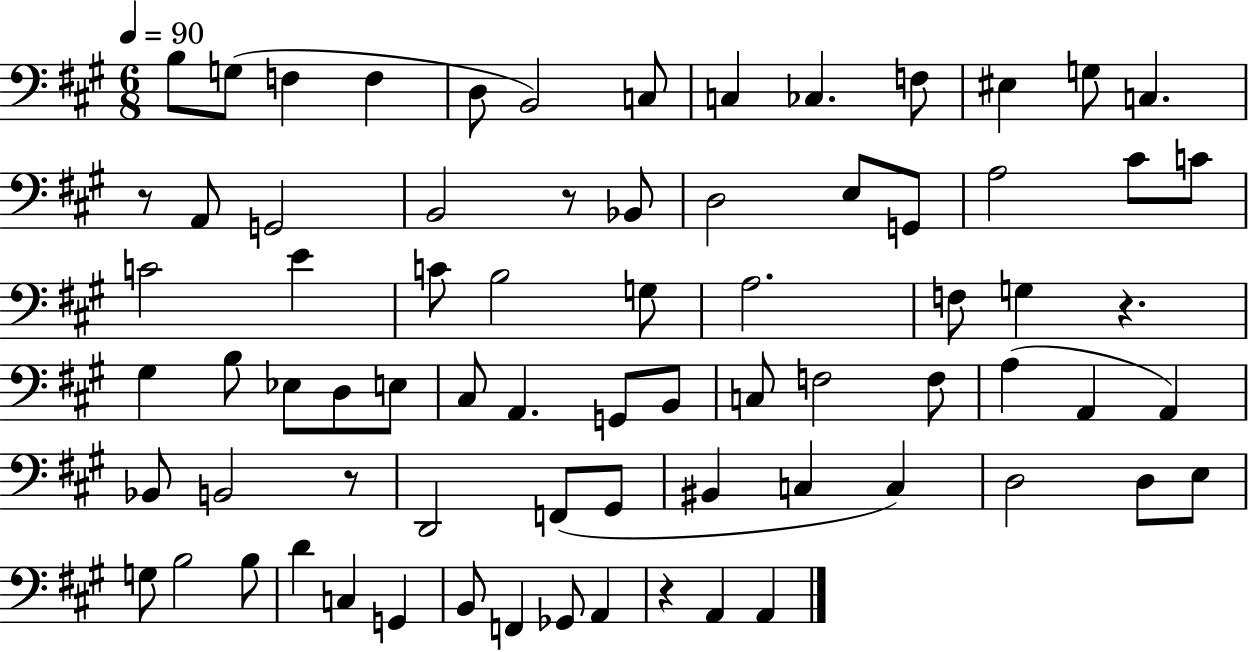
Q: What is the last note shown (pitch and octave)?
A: A2